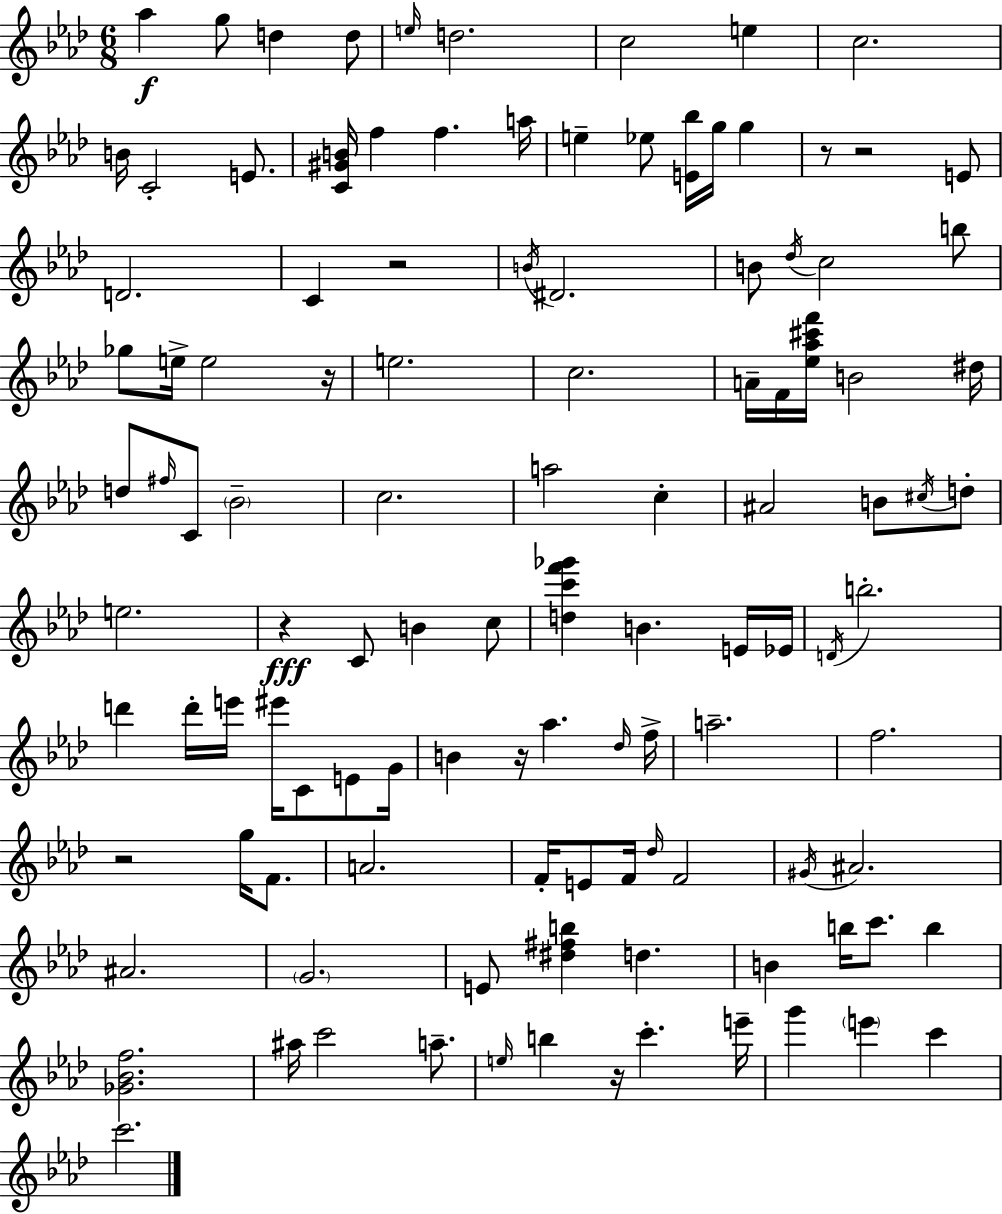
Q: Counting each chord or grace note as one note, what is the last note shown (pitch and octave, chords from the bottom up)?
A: C6